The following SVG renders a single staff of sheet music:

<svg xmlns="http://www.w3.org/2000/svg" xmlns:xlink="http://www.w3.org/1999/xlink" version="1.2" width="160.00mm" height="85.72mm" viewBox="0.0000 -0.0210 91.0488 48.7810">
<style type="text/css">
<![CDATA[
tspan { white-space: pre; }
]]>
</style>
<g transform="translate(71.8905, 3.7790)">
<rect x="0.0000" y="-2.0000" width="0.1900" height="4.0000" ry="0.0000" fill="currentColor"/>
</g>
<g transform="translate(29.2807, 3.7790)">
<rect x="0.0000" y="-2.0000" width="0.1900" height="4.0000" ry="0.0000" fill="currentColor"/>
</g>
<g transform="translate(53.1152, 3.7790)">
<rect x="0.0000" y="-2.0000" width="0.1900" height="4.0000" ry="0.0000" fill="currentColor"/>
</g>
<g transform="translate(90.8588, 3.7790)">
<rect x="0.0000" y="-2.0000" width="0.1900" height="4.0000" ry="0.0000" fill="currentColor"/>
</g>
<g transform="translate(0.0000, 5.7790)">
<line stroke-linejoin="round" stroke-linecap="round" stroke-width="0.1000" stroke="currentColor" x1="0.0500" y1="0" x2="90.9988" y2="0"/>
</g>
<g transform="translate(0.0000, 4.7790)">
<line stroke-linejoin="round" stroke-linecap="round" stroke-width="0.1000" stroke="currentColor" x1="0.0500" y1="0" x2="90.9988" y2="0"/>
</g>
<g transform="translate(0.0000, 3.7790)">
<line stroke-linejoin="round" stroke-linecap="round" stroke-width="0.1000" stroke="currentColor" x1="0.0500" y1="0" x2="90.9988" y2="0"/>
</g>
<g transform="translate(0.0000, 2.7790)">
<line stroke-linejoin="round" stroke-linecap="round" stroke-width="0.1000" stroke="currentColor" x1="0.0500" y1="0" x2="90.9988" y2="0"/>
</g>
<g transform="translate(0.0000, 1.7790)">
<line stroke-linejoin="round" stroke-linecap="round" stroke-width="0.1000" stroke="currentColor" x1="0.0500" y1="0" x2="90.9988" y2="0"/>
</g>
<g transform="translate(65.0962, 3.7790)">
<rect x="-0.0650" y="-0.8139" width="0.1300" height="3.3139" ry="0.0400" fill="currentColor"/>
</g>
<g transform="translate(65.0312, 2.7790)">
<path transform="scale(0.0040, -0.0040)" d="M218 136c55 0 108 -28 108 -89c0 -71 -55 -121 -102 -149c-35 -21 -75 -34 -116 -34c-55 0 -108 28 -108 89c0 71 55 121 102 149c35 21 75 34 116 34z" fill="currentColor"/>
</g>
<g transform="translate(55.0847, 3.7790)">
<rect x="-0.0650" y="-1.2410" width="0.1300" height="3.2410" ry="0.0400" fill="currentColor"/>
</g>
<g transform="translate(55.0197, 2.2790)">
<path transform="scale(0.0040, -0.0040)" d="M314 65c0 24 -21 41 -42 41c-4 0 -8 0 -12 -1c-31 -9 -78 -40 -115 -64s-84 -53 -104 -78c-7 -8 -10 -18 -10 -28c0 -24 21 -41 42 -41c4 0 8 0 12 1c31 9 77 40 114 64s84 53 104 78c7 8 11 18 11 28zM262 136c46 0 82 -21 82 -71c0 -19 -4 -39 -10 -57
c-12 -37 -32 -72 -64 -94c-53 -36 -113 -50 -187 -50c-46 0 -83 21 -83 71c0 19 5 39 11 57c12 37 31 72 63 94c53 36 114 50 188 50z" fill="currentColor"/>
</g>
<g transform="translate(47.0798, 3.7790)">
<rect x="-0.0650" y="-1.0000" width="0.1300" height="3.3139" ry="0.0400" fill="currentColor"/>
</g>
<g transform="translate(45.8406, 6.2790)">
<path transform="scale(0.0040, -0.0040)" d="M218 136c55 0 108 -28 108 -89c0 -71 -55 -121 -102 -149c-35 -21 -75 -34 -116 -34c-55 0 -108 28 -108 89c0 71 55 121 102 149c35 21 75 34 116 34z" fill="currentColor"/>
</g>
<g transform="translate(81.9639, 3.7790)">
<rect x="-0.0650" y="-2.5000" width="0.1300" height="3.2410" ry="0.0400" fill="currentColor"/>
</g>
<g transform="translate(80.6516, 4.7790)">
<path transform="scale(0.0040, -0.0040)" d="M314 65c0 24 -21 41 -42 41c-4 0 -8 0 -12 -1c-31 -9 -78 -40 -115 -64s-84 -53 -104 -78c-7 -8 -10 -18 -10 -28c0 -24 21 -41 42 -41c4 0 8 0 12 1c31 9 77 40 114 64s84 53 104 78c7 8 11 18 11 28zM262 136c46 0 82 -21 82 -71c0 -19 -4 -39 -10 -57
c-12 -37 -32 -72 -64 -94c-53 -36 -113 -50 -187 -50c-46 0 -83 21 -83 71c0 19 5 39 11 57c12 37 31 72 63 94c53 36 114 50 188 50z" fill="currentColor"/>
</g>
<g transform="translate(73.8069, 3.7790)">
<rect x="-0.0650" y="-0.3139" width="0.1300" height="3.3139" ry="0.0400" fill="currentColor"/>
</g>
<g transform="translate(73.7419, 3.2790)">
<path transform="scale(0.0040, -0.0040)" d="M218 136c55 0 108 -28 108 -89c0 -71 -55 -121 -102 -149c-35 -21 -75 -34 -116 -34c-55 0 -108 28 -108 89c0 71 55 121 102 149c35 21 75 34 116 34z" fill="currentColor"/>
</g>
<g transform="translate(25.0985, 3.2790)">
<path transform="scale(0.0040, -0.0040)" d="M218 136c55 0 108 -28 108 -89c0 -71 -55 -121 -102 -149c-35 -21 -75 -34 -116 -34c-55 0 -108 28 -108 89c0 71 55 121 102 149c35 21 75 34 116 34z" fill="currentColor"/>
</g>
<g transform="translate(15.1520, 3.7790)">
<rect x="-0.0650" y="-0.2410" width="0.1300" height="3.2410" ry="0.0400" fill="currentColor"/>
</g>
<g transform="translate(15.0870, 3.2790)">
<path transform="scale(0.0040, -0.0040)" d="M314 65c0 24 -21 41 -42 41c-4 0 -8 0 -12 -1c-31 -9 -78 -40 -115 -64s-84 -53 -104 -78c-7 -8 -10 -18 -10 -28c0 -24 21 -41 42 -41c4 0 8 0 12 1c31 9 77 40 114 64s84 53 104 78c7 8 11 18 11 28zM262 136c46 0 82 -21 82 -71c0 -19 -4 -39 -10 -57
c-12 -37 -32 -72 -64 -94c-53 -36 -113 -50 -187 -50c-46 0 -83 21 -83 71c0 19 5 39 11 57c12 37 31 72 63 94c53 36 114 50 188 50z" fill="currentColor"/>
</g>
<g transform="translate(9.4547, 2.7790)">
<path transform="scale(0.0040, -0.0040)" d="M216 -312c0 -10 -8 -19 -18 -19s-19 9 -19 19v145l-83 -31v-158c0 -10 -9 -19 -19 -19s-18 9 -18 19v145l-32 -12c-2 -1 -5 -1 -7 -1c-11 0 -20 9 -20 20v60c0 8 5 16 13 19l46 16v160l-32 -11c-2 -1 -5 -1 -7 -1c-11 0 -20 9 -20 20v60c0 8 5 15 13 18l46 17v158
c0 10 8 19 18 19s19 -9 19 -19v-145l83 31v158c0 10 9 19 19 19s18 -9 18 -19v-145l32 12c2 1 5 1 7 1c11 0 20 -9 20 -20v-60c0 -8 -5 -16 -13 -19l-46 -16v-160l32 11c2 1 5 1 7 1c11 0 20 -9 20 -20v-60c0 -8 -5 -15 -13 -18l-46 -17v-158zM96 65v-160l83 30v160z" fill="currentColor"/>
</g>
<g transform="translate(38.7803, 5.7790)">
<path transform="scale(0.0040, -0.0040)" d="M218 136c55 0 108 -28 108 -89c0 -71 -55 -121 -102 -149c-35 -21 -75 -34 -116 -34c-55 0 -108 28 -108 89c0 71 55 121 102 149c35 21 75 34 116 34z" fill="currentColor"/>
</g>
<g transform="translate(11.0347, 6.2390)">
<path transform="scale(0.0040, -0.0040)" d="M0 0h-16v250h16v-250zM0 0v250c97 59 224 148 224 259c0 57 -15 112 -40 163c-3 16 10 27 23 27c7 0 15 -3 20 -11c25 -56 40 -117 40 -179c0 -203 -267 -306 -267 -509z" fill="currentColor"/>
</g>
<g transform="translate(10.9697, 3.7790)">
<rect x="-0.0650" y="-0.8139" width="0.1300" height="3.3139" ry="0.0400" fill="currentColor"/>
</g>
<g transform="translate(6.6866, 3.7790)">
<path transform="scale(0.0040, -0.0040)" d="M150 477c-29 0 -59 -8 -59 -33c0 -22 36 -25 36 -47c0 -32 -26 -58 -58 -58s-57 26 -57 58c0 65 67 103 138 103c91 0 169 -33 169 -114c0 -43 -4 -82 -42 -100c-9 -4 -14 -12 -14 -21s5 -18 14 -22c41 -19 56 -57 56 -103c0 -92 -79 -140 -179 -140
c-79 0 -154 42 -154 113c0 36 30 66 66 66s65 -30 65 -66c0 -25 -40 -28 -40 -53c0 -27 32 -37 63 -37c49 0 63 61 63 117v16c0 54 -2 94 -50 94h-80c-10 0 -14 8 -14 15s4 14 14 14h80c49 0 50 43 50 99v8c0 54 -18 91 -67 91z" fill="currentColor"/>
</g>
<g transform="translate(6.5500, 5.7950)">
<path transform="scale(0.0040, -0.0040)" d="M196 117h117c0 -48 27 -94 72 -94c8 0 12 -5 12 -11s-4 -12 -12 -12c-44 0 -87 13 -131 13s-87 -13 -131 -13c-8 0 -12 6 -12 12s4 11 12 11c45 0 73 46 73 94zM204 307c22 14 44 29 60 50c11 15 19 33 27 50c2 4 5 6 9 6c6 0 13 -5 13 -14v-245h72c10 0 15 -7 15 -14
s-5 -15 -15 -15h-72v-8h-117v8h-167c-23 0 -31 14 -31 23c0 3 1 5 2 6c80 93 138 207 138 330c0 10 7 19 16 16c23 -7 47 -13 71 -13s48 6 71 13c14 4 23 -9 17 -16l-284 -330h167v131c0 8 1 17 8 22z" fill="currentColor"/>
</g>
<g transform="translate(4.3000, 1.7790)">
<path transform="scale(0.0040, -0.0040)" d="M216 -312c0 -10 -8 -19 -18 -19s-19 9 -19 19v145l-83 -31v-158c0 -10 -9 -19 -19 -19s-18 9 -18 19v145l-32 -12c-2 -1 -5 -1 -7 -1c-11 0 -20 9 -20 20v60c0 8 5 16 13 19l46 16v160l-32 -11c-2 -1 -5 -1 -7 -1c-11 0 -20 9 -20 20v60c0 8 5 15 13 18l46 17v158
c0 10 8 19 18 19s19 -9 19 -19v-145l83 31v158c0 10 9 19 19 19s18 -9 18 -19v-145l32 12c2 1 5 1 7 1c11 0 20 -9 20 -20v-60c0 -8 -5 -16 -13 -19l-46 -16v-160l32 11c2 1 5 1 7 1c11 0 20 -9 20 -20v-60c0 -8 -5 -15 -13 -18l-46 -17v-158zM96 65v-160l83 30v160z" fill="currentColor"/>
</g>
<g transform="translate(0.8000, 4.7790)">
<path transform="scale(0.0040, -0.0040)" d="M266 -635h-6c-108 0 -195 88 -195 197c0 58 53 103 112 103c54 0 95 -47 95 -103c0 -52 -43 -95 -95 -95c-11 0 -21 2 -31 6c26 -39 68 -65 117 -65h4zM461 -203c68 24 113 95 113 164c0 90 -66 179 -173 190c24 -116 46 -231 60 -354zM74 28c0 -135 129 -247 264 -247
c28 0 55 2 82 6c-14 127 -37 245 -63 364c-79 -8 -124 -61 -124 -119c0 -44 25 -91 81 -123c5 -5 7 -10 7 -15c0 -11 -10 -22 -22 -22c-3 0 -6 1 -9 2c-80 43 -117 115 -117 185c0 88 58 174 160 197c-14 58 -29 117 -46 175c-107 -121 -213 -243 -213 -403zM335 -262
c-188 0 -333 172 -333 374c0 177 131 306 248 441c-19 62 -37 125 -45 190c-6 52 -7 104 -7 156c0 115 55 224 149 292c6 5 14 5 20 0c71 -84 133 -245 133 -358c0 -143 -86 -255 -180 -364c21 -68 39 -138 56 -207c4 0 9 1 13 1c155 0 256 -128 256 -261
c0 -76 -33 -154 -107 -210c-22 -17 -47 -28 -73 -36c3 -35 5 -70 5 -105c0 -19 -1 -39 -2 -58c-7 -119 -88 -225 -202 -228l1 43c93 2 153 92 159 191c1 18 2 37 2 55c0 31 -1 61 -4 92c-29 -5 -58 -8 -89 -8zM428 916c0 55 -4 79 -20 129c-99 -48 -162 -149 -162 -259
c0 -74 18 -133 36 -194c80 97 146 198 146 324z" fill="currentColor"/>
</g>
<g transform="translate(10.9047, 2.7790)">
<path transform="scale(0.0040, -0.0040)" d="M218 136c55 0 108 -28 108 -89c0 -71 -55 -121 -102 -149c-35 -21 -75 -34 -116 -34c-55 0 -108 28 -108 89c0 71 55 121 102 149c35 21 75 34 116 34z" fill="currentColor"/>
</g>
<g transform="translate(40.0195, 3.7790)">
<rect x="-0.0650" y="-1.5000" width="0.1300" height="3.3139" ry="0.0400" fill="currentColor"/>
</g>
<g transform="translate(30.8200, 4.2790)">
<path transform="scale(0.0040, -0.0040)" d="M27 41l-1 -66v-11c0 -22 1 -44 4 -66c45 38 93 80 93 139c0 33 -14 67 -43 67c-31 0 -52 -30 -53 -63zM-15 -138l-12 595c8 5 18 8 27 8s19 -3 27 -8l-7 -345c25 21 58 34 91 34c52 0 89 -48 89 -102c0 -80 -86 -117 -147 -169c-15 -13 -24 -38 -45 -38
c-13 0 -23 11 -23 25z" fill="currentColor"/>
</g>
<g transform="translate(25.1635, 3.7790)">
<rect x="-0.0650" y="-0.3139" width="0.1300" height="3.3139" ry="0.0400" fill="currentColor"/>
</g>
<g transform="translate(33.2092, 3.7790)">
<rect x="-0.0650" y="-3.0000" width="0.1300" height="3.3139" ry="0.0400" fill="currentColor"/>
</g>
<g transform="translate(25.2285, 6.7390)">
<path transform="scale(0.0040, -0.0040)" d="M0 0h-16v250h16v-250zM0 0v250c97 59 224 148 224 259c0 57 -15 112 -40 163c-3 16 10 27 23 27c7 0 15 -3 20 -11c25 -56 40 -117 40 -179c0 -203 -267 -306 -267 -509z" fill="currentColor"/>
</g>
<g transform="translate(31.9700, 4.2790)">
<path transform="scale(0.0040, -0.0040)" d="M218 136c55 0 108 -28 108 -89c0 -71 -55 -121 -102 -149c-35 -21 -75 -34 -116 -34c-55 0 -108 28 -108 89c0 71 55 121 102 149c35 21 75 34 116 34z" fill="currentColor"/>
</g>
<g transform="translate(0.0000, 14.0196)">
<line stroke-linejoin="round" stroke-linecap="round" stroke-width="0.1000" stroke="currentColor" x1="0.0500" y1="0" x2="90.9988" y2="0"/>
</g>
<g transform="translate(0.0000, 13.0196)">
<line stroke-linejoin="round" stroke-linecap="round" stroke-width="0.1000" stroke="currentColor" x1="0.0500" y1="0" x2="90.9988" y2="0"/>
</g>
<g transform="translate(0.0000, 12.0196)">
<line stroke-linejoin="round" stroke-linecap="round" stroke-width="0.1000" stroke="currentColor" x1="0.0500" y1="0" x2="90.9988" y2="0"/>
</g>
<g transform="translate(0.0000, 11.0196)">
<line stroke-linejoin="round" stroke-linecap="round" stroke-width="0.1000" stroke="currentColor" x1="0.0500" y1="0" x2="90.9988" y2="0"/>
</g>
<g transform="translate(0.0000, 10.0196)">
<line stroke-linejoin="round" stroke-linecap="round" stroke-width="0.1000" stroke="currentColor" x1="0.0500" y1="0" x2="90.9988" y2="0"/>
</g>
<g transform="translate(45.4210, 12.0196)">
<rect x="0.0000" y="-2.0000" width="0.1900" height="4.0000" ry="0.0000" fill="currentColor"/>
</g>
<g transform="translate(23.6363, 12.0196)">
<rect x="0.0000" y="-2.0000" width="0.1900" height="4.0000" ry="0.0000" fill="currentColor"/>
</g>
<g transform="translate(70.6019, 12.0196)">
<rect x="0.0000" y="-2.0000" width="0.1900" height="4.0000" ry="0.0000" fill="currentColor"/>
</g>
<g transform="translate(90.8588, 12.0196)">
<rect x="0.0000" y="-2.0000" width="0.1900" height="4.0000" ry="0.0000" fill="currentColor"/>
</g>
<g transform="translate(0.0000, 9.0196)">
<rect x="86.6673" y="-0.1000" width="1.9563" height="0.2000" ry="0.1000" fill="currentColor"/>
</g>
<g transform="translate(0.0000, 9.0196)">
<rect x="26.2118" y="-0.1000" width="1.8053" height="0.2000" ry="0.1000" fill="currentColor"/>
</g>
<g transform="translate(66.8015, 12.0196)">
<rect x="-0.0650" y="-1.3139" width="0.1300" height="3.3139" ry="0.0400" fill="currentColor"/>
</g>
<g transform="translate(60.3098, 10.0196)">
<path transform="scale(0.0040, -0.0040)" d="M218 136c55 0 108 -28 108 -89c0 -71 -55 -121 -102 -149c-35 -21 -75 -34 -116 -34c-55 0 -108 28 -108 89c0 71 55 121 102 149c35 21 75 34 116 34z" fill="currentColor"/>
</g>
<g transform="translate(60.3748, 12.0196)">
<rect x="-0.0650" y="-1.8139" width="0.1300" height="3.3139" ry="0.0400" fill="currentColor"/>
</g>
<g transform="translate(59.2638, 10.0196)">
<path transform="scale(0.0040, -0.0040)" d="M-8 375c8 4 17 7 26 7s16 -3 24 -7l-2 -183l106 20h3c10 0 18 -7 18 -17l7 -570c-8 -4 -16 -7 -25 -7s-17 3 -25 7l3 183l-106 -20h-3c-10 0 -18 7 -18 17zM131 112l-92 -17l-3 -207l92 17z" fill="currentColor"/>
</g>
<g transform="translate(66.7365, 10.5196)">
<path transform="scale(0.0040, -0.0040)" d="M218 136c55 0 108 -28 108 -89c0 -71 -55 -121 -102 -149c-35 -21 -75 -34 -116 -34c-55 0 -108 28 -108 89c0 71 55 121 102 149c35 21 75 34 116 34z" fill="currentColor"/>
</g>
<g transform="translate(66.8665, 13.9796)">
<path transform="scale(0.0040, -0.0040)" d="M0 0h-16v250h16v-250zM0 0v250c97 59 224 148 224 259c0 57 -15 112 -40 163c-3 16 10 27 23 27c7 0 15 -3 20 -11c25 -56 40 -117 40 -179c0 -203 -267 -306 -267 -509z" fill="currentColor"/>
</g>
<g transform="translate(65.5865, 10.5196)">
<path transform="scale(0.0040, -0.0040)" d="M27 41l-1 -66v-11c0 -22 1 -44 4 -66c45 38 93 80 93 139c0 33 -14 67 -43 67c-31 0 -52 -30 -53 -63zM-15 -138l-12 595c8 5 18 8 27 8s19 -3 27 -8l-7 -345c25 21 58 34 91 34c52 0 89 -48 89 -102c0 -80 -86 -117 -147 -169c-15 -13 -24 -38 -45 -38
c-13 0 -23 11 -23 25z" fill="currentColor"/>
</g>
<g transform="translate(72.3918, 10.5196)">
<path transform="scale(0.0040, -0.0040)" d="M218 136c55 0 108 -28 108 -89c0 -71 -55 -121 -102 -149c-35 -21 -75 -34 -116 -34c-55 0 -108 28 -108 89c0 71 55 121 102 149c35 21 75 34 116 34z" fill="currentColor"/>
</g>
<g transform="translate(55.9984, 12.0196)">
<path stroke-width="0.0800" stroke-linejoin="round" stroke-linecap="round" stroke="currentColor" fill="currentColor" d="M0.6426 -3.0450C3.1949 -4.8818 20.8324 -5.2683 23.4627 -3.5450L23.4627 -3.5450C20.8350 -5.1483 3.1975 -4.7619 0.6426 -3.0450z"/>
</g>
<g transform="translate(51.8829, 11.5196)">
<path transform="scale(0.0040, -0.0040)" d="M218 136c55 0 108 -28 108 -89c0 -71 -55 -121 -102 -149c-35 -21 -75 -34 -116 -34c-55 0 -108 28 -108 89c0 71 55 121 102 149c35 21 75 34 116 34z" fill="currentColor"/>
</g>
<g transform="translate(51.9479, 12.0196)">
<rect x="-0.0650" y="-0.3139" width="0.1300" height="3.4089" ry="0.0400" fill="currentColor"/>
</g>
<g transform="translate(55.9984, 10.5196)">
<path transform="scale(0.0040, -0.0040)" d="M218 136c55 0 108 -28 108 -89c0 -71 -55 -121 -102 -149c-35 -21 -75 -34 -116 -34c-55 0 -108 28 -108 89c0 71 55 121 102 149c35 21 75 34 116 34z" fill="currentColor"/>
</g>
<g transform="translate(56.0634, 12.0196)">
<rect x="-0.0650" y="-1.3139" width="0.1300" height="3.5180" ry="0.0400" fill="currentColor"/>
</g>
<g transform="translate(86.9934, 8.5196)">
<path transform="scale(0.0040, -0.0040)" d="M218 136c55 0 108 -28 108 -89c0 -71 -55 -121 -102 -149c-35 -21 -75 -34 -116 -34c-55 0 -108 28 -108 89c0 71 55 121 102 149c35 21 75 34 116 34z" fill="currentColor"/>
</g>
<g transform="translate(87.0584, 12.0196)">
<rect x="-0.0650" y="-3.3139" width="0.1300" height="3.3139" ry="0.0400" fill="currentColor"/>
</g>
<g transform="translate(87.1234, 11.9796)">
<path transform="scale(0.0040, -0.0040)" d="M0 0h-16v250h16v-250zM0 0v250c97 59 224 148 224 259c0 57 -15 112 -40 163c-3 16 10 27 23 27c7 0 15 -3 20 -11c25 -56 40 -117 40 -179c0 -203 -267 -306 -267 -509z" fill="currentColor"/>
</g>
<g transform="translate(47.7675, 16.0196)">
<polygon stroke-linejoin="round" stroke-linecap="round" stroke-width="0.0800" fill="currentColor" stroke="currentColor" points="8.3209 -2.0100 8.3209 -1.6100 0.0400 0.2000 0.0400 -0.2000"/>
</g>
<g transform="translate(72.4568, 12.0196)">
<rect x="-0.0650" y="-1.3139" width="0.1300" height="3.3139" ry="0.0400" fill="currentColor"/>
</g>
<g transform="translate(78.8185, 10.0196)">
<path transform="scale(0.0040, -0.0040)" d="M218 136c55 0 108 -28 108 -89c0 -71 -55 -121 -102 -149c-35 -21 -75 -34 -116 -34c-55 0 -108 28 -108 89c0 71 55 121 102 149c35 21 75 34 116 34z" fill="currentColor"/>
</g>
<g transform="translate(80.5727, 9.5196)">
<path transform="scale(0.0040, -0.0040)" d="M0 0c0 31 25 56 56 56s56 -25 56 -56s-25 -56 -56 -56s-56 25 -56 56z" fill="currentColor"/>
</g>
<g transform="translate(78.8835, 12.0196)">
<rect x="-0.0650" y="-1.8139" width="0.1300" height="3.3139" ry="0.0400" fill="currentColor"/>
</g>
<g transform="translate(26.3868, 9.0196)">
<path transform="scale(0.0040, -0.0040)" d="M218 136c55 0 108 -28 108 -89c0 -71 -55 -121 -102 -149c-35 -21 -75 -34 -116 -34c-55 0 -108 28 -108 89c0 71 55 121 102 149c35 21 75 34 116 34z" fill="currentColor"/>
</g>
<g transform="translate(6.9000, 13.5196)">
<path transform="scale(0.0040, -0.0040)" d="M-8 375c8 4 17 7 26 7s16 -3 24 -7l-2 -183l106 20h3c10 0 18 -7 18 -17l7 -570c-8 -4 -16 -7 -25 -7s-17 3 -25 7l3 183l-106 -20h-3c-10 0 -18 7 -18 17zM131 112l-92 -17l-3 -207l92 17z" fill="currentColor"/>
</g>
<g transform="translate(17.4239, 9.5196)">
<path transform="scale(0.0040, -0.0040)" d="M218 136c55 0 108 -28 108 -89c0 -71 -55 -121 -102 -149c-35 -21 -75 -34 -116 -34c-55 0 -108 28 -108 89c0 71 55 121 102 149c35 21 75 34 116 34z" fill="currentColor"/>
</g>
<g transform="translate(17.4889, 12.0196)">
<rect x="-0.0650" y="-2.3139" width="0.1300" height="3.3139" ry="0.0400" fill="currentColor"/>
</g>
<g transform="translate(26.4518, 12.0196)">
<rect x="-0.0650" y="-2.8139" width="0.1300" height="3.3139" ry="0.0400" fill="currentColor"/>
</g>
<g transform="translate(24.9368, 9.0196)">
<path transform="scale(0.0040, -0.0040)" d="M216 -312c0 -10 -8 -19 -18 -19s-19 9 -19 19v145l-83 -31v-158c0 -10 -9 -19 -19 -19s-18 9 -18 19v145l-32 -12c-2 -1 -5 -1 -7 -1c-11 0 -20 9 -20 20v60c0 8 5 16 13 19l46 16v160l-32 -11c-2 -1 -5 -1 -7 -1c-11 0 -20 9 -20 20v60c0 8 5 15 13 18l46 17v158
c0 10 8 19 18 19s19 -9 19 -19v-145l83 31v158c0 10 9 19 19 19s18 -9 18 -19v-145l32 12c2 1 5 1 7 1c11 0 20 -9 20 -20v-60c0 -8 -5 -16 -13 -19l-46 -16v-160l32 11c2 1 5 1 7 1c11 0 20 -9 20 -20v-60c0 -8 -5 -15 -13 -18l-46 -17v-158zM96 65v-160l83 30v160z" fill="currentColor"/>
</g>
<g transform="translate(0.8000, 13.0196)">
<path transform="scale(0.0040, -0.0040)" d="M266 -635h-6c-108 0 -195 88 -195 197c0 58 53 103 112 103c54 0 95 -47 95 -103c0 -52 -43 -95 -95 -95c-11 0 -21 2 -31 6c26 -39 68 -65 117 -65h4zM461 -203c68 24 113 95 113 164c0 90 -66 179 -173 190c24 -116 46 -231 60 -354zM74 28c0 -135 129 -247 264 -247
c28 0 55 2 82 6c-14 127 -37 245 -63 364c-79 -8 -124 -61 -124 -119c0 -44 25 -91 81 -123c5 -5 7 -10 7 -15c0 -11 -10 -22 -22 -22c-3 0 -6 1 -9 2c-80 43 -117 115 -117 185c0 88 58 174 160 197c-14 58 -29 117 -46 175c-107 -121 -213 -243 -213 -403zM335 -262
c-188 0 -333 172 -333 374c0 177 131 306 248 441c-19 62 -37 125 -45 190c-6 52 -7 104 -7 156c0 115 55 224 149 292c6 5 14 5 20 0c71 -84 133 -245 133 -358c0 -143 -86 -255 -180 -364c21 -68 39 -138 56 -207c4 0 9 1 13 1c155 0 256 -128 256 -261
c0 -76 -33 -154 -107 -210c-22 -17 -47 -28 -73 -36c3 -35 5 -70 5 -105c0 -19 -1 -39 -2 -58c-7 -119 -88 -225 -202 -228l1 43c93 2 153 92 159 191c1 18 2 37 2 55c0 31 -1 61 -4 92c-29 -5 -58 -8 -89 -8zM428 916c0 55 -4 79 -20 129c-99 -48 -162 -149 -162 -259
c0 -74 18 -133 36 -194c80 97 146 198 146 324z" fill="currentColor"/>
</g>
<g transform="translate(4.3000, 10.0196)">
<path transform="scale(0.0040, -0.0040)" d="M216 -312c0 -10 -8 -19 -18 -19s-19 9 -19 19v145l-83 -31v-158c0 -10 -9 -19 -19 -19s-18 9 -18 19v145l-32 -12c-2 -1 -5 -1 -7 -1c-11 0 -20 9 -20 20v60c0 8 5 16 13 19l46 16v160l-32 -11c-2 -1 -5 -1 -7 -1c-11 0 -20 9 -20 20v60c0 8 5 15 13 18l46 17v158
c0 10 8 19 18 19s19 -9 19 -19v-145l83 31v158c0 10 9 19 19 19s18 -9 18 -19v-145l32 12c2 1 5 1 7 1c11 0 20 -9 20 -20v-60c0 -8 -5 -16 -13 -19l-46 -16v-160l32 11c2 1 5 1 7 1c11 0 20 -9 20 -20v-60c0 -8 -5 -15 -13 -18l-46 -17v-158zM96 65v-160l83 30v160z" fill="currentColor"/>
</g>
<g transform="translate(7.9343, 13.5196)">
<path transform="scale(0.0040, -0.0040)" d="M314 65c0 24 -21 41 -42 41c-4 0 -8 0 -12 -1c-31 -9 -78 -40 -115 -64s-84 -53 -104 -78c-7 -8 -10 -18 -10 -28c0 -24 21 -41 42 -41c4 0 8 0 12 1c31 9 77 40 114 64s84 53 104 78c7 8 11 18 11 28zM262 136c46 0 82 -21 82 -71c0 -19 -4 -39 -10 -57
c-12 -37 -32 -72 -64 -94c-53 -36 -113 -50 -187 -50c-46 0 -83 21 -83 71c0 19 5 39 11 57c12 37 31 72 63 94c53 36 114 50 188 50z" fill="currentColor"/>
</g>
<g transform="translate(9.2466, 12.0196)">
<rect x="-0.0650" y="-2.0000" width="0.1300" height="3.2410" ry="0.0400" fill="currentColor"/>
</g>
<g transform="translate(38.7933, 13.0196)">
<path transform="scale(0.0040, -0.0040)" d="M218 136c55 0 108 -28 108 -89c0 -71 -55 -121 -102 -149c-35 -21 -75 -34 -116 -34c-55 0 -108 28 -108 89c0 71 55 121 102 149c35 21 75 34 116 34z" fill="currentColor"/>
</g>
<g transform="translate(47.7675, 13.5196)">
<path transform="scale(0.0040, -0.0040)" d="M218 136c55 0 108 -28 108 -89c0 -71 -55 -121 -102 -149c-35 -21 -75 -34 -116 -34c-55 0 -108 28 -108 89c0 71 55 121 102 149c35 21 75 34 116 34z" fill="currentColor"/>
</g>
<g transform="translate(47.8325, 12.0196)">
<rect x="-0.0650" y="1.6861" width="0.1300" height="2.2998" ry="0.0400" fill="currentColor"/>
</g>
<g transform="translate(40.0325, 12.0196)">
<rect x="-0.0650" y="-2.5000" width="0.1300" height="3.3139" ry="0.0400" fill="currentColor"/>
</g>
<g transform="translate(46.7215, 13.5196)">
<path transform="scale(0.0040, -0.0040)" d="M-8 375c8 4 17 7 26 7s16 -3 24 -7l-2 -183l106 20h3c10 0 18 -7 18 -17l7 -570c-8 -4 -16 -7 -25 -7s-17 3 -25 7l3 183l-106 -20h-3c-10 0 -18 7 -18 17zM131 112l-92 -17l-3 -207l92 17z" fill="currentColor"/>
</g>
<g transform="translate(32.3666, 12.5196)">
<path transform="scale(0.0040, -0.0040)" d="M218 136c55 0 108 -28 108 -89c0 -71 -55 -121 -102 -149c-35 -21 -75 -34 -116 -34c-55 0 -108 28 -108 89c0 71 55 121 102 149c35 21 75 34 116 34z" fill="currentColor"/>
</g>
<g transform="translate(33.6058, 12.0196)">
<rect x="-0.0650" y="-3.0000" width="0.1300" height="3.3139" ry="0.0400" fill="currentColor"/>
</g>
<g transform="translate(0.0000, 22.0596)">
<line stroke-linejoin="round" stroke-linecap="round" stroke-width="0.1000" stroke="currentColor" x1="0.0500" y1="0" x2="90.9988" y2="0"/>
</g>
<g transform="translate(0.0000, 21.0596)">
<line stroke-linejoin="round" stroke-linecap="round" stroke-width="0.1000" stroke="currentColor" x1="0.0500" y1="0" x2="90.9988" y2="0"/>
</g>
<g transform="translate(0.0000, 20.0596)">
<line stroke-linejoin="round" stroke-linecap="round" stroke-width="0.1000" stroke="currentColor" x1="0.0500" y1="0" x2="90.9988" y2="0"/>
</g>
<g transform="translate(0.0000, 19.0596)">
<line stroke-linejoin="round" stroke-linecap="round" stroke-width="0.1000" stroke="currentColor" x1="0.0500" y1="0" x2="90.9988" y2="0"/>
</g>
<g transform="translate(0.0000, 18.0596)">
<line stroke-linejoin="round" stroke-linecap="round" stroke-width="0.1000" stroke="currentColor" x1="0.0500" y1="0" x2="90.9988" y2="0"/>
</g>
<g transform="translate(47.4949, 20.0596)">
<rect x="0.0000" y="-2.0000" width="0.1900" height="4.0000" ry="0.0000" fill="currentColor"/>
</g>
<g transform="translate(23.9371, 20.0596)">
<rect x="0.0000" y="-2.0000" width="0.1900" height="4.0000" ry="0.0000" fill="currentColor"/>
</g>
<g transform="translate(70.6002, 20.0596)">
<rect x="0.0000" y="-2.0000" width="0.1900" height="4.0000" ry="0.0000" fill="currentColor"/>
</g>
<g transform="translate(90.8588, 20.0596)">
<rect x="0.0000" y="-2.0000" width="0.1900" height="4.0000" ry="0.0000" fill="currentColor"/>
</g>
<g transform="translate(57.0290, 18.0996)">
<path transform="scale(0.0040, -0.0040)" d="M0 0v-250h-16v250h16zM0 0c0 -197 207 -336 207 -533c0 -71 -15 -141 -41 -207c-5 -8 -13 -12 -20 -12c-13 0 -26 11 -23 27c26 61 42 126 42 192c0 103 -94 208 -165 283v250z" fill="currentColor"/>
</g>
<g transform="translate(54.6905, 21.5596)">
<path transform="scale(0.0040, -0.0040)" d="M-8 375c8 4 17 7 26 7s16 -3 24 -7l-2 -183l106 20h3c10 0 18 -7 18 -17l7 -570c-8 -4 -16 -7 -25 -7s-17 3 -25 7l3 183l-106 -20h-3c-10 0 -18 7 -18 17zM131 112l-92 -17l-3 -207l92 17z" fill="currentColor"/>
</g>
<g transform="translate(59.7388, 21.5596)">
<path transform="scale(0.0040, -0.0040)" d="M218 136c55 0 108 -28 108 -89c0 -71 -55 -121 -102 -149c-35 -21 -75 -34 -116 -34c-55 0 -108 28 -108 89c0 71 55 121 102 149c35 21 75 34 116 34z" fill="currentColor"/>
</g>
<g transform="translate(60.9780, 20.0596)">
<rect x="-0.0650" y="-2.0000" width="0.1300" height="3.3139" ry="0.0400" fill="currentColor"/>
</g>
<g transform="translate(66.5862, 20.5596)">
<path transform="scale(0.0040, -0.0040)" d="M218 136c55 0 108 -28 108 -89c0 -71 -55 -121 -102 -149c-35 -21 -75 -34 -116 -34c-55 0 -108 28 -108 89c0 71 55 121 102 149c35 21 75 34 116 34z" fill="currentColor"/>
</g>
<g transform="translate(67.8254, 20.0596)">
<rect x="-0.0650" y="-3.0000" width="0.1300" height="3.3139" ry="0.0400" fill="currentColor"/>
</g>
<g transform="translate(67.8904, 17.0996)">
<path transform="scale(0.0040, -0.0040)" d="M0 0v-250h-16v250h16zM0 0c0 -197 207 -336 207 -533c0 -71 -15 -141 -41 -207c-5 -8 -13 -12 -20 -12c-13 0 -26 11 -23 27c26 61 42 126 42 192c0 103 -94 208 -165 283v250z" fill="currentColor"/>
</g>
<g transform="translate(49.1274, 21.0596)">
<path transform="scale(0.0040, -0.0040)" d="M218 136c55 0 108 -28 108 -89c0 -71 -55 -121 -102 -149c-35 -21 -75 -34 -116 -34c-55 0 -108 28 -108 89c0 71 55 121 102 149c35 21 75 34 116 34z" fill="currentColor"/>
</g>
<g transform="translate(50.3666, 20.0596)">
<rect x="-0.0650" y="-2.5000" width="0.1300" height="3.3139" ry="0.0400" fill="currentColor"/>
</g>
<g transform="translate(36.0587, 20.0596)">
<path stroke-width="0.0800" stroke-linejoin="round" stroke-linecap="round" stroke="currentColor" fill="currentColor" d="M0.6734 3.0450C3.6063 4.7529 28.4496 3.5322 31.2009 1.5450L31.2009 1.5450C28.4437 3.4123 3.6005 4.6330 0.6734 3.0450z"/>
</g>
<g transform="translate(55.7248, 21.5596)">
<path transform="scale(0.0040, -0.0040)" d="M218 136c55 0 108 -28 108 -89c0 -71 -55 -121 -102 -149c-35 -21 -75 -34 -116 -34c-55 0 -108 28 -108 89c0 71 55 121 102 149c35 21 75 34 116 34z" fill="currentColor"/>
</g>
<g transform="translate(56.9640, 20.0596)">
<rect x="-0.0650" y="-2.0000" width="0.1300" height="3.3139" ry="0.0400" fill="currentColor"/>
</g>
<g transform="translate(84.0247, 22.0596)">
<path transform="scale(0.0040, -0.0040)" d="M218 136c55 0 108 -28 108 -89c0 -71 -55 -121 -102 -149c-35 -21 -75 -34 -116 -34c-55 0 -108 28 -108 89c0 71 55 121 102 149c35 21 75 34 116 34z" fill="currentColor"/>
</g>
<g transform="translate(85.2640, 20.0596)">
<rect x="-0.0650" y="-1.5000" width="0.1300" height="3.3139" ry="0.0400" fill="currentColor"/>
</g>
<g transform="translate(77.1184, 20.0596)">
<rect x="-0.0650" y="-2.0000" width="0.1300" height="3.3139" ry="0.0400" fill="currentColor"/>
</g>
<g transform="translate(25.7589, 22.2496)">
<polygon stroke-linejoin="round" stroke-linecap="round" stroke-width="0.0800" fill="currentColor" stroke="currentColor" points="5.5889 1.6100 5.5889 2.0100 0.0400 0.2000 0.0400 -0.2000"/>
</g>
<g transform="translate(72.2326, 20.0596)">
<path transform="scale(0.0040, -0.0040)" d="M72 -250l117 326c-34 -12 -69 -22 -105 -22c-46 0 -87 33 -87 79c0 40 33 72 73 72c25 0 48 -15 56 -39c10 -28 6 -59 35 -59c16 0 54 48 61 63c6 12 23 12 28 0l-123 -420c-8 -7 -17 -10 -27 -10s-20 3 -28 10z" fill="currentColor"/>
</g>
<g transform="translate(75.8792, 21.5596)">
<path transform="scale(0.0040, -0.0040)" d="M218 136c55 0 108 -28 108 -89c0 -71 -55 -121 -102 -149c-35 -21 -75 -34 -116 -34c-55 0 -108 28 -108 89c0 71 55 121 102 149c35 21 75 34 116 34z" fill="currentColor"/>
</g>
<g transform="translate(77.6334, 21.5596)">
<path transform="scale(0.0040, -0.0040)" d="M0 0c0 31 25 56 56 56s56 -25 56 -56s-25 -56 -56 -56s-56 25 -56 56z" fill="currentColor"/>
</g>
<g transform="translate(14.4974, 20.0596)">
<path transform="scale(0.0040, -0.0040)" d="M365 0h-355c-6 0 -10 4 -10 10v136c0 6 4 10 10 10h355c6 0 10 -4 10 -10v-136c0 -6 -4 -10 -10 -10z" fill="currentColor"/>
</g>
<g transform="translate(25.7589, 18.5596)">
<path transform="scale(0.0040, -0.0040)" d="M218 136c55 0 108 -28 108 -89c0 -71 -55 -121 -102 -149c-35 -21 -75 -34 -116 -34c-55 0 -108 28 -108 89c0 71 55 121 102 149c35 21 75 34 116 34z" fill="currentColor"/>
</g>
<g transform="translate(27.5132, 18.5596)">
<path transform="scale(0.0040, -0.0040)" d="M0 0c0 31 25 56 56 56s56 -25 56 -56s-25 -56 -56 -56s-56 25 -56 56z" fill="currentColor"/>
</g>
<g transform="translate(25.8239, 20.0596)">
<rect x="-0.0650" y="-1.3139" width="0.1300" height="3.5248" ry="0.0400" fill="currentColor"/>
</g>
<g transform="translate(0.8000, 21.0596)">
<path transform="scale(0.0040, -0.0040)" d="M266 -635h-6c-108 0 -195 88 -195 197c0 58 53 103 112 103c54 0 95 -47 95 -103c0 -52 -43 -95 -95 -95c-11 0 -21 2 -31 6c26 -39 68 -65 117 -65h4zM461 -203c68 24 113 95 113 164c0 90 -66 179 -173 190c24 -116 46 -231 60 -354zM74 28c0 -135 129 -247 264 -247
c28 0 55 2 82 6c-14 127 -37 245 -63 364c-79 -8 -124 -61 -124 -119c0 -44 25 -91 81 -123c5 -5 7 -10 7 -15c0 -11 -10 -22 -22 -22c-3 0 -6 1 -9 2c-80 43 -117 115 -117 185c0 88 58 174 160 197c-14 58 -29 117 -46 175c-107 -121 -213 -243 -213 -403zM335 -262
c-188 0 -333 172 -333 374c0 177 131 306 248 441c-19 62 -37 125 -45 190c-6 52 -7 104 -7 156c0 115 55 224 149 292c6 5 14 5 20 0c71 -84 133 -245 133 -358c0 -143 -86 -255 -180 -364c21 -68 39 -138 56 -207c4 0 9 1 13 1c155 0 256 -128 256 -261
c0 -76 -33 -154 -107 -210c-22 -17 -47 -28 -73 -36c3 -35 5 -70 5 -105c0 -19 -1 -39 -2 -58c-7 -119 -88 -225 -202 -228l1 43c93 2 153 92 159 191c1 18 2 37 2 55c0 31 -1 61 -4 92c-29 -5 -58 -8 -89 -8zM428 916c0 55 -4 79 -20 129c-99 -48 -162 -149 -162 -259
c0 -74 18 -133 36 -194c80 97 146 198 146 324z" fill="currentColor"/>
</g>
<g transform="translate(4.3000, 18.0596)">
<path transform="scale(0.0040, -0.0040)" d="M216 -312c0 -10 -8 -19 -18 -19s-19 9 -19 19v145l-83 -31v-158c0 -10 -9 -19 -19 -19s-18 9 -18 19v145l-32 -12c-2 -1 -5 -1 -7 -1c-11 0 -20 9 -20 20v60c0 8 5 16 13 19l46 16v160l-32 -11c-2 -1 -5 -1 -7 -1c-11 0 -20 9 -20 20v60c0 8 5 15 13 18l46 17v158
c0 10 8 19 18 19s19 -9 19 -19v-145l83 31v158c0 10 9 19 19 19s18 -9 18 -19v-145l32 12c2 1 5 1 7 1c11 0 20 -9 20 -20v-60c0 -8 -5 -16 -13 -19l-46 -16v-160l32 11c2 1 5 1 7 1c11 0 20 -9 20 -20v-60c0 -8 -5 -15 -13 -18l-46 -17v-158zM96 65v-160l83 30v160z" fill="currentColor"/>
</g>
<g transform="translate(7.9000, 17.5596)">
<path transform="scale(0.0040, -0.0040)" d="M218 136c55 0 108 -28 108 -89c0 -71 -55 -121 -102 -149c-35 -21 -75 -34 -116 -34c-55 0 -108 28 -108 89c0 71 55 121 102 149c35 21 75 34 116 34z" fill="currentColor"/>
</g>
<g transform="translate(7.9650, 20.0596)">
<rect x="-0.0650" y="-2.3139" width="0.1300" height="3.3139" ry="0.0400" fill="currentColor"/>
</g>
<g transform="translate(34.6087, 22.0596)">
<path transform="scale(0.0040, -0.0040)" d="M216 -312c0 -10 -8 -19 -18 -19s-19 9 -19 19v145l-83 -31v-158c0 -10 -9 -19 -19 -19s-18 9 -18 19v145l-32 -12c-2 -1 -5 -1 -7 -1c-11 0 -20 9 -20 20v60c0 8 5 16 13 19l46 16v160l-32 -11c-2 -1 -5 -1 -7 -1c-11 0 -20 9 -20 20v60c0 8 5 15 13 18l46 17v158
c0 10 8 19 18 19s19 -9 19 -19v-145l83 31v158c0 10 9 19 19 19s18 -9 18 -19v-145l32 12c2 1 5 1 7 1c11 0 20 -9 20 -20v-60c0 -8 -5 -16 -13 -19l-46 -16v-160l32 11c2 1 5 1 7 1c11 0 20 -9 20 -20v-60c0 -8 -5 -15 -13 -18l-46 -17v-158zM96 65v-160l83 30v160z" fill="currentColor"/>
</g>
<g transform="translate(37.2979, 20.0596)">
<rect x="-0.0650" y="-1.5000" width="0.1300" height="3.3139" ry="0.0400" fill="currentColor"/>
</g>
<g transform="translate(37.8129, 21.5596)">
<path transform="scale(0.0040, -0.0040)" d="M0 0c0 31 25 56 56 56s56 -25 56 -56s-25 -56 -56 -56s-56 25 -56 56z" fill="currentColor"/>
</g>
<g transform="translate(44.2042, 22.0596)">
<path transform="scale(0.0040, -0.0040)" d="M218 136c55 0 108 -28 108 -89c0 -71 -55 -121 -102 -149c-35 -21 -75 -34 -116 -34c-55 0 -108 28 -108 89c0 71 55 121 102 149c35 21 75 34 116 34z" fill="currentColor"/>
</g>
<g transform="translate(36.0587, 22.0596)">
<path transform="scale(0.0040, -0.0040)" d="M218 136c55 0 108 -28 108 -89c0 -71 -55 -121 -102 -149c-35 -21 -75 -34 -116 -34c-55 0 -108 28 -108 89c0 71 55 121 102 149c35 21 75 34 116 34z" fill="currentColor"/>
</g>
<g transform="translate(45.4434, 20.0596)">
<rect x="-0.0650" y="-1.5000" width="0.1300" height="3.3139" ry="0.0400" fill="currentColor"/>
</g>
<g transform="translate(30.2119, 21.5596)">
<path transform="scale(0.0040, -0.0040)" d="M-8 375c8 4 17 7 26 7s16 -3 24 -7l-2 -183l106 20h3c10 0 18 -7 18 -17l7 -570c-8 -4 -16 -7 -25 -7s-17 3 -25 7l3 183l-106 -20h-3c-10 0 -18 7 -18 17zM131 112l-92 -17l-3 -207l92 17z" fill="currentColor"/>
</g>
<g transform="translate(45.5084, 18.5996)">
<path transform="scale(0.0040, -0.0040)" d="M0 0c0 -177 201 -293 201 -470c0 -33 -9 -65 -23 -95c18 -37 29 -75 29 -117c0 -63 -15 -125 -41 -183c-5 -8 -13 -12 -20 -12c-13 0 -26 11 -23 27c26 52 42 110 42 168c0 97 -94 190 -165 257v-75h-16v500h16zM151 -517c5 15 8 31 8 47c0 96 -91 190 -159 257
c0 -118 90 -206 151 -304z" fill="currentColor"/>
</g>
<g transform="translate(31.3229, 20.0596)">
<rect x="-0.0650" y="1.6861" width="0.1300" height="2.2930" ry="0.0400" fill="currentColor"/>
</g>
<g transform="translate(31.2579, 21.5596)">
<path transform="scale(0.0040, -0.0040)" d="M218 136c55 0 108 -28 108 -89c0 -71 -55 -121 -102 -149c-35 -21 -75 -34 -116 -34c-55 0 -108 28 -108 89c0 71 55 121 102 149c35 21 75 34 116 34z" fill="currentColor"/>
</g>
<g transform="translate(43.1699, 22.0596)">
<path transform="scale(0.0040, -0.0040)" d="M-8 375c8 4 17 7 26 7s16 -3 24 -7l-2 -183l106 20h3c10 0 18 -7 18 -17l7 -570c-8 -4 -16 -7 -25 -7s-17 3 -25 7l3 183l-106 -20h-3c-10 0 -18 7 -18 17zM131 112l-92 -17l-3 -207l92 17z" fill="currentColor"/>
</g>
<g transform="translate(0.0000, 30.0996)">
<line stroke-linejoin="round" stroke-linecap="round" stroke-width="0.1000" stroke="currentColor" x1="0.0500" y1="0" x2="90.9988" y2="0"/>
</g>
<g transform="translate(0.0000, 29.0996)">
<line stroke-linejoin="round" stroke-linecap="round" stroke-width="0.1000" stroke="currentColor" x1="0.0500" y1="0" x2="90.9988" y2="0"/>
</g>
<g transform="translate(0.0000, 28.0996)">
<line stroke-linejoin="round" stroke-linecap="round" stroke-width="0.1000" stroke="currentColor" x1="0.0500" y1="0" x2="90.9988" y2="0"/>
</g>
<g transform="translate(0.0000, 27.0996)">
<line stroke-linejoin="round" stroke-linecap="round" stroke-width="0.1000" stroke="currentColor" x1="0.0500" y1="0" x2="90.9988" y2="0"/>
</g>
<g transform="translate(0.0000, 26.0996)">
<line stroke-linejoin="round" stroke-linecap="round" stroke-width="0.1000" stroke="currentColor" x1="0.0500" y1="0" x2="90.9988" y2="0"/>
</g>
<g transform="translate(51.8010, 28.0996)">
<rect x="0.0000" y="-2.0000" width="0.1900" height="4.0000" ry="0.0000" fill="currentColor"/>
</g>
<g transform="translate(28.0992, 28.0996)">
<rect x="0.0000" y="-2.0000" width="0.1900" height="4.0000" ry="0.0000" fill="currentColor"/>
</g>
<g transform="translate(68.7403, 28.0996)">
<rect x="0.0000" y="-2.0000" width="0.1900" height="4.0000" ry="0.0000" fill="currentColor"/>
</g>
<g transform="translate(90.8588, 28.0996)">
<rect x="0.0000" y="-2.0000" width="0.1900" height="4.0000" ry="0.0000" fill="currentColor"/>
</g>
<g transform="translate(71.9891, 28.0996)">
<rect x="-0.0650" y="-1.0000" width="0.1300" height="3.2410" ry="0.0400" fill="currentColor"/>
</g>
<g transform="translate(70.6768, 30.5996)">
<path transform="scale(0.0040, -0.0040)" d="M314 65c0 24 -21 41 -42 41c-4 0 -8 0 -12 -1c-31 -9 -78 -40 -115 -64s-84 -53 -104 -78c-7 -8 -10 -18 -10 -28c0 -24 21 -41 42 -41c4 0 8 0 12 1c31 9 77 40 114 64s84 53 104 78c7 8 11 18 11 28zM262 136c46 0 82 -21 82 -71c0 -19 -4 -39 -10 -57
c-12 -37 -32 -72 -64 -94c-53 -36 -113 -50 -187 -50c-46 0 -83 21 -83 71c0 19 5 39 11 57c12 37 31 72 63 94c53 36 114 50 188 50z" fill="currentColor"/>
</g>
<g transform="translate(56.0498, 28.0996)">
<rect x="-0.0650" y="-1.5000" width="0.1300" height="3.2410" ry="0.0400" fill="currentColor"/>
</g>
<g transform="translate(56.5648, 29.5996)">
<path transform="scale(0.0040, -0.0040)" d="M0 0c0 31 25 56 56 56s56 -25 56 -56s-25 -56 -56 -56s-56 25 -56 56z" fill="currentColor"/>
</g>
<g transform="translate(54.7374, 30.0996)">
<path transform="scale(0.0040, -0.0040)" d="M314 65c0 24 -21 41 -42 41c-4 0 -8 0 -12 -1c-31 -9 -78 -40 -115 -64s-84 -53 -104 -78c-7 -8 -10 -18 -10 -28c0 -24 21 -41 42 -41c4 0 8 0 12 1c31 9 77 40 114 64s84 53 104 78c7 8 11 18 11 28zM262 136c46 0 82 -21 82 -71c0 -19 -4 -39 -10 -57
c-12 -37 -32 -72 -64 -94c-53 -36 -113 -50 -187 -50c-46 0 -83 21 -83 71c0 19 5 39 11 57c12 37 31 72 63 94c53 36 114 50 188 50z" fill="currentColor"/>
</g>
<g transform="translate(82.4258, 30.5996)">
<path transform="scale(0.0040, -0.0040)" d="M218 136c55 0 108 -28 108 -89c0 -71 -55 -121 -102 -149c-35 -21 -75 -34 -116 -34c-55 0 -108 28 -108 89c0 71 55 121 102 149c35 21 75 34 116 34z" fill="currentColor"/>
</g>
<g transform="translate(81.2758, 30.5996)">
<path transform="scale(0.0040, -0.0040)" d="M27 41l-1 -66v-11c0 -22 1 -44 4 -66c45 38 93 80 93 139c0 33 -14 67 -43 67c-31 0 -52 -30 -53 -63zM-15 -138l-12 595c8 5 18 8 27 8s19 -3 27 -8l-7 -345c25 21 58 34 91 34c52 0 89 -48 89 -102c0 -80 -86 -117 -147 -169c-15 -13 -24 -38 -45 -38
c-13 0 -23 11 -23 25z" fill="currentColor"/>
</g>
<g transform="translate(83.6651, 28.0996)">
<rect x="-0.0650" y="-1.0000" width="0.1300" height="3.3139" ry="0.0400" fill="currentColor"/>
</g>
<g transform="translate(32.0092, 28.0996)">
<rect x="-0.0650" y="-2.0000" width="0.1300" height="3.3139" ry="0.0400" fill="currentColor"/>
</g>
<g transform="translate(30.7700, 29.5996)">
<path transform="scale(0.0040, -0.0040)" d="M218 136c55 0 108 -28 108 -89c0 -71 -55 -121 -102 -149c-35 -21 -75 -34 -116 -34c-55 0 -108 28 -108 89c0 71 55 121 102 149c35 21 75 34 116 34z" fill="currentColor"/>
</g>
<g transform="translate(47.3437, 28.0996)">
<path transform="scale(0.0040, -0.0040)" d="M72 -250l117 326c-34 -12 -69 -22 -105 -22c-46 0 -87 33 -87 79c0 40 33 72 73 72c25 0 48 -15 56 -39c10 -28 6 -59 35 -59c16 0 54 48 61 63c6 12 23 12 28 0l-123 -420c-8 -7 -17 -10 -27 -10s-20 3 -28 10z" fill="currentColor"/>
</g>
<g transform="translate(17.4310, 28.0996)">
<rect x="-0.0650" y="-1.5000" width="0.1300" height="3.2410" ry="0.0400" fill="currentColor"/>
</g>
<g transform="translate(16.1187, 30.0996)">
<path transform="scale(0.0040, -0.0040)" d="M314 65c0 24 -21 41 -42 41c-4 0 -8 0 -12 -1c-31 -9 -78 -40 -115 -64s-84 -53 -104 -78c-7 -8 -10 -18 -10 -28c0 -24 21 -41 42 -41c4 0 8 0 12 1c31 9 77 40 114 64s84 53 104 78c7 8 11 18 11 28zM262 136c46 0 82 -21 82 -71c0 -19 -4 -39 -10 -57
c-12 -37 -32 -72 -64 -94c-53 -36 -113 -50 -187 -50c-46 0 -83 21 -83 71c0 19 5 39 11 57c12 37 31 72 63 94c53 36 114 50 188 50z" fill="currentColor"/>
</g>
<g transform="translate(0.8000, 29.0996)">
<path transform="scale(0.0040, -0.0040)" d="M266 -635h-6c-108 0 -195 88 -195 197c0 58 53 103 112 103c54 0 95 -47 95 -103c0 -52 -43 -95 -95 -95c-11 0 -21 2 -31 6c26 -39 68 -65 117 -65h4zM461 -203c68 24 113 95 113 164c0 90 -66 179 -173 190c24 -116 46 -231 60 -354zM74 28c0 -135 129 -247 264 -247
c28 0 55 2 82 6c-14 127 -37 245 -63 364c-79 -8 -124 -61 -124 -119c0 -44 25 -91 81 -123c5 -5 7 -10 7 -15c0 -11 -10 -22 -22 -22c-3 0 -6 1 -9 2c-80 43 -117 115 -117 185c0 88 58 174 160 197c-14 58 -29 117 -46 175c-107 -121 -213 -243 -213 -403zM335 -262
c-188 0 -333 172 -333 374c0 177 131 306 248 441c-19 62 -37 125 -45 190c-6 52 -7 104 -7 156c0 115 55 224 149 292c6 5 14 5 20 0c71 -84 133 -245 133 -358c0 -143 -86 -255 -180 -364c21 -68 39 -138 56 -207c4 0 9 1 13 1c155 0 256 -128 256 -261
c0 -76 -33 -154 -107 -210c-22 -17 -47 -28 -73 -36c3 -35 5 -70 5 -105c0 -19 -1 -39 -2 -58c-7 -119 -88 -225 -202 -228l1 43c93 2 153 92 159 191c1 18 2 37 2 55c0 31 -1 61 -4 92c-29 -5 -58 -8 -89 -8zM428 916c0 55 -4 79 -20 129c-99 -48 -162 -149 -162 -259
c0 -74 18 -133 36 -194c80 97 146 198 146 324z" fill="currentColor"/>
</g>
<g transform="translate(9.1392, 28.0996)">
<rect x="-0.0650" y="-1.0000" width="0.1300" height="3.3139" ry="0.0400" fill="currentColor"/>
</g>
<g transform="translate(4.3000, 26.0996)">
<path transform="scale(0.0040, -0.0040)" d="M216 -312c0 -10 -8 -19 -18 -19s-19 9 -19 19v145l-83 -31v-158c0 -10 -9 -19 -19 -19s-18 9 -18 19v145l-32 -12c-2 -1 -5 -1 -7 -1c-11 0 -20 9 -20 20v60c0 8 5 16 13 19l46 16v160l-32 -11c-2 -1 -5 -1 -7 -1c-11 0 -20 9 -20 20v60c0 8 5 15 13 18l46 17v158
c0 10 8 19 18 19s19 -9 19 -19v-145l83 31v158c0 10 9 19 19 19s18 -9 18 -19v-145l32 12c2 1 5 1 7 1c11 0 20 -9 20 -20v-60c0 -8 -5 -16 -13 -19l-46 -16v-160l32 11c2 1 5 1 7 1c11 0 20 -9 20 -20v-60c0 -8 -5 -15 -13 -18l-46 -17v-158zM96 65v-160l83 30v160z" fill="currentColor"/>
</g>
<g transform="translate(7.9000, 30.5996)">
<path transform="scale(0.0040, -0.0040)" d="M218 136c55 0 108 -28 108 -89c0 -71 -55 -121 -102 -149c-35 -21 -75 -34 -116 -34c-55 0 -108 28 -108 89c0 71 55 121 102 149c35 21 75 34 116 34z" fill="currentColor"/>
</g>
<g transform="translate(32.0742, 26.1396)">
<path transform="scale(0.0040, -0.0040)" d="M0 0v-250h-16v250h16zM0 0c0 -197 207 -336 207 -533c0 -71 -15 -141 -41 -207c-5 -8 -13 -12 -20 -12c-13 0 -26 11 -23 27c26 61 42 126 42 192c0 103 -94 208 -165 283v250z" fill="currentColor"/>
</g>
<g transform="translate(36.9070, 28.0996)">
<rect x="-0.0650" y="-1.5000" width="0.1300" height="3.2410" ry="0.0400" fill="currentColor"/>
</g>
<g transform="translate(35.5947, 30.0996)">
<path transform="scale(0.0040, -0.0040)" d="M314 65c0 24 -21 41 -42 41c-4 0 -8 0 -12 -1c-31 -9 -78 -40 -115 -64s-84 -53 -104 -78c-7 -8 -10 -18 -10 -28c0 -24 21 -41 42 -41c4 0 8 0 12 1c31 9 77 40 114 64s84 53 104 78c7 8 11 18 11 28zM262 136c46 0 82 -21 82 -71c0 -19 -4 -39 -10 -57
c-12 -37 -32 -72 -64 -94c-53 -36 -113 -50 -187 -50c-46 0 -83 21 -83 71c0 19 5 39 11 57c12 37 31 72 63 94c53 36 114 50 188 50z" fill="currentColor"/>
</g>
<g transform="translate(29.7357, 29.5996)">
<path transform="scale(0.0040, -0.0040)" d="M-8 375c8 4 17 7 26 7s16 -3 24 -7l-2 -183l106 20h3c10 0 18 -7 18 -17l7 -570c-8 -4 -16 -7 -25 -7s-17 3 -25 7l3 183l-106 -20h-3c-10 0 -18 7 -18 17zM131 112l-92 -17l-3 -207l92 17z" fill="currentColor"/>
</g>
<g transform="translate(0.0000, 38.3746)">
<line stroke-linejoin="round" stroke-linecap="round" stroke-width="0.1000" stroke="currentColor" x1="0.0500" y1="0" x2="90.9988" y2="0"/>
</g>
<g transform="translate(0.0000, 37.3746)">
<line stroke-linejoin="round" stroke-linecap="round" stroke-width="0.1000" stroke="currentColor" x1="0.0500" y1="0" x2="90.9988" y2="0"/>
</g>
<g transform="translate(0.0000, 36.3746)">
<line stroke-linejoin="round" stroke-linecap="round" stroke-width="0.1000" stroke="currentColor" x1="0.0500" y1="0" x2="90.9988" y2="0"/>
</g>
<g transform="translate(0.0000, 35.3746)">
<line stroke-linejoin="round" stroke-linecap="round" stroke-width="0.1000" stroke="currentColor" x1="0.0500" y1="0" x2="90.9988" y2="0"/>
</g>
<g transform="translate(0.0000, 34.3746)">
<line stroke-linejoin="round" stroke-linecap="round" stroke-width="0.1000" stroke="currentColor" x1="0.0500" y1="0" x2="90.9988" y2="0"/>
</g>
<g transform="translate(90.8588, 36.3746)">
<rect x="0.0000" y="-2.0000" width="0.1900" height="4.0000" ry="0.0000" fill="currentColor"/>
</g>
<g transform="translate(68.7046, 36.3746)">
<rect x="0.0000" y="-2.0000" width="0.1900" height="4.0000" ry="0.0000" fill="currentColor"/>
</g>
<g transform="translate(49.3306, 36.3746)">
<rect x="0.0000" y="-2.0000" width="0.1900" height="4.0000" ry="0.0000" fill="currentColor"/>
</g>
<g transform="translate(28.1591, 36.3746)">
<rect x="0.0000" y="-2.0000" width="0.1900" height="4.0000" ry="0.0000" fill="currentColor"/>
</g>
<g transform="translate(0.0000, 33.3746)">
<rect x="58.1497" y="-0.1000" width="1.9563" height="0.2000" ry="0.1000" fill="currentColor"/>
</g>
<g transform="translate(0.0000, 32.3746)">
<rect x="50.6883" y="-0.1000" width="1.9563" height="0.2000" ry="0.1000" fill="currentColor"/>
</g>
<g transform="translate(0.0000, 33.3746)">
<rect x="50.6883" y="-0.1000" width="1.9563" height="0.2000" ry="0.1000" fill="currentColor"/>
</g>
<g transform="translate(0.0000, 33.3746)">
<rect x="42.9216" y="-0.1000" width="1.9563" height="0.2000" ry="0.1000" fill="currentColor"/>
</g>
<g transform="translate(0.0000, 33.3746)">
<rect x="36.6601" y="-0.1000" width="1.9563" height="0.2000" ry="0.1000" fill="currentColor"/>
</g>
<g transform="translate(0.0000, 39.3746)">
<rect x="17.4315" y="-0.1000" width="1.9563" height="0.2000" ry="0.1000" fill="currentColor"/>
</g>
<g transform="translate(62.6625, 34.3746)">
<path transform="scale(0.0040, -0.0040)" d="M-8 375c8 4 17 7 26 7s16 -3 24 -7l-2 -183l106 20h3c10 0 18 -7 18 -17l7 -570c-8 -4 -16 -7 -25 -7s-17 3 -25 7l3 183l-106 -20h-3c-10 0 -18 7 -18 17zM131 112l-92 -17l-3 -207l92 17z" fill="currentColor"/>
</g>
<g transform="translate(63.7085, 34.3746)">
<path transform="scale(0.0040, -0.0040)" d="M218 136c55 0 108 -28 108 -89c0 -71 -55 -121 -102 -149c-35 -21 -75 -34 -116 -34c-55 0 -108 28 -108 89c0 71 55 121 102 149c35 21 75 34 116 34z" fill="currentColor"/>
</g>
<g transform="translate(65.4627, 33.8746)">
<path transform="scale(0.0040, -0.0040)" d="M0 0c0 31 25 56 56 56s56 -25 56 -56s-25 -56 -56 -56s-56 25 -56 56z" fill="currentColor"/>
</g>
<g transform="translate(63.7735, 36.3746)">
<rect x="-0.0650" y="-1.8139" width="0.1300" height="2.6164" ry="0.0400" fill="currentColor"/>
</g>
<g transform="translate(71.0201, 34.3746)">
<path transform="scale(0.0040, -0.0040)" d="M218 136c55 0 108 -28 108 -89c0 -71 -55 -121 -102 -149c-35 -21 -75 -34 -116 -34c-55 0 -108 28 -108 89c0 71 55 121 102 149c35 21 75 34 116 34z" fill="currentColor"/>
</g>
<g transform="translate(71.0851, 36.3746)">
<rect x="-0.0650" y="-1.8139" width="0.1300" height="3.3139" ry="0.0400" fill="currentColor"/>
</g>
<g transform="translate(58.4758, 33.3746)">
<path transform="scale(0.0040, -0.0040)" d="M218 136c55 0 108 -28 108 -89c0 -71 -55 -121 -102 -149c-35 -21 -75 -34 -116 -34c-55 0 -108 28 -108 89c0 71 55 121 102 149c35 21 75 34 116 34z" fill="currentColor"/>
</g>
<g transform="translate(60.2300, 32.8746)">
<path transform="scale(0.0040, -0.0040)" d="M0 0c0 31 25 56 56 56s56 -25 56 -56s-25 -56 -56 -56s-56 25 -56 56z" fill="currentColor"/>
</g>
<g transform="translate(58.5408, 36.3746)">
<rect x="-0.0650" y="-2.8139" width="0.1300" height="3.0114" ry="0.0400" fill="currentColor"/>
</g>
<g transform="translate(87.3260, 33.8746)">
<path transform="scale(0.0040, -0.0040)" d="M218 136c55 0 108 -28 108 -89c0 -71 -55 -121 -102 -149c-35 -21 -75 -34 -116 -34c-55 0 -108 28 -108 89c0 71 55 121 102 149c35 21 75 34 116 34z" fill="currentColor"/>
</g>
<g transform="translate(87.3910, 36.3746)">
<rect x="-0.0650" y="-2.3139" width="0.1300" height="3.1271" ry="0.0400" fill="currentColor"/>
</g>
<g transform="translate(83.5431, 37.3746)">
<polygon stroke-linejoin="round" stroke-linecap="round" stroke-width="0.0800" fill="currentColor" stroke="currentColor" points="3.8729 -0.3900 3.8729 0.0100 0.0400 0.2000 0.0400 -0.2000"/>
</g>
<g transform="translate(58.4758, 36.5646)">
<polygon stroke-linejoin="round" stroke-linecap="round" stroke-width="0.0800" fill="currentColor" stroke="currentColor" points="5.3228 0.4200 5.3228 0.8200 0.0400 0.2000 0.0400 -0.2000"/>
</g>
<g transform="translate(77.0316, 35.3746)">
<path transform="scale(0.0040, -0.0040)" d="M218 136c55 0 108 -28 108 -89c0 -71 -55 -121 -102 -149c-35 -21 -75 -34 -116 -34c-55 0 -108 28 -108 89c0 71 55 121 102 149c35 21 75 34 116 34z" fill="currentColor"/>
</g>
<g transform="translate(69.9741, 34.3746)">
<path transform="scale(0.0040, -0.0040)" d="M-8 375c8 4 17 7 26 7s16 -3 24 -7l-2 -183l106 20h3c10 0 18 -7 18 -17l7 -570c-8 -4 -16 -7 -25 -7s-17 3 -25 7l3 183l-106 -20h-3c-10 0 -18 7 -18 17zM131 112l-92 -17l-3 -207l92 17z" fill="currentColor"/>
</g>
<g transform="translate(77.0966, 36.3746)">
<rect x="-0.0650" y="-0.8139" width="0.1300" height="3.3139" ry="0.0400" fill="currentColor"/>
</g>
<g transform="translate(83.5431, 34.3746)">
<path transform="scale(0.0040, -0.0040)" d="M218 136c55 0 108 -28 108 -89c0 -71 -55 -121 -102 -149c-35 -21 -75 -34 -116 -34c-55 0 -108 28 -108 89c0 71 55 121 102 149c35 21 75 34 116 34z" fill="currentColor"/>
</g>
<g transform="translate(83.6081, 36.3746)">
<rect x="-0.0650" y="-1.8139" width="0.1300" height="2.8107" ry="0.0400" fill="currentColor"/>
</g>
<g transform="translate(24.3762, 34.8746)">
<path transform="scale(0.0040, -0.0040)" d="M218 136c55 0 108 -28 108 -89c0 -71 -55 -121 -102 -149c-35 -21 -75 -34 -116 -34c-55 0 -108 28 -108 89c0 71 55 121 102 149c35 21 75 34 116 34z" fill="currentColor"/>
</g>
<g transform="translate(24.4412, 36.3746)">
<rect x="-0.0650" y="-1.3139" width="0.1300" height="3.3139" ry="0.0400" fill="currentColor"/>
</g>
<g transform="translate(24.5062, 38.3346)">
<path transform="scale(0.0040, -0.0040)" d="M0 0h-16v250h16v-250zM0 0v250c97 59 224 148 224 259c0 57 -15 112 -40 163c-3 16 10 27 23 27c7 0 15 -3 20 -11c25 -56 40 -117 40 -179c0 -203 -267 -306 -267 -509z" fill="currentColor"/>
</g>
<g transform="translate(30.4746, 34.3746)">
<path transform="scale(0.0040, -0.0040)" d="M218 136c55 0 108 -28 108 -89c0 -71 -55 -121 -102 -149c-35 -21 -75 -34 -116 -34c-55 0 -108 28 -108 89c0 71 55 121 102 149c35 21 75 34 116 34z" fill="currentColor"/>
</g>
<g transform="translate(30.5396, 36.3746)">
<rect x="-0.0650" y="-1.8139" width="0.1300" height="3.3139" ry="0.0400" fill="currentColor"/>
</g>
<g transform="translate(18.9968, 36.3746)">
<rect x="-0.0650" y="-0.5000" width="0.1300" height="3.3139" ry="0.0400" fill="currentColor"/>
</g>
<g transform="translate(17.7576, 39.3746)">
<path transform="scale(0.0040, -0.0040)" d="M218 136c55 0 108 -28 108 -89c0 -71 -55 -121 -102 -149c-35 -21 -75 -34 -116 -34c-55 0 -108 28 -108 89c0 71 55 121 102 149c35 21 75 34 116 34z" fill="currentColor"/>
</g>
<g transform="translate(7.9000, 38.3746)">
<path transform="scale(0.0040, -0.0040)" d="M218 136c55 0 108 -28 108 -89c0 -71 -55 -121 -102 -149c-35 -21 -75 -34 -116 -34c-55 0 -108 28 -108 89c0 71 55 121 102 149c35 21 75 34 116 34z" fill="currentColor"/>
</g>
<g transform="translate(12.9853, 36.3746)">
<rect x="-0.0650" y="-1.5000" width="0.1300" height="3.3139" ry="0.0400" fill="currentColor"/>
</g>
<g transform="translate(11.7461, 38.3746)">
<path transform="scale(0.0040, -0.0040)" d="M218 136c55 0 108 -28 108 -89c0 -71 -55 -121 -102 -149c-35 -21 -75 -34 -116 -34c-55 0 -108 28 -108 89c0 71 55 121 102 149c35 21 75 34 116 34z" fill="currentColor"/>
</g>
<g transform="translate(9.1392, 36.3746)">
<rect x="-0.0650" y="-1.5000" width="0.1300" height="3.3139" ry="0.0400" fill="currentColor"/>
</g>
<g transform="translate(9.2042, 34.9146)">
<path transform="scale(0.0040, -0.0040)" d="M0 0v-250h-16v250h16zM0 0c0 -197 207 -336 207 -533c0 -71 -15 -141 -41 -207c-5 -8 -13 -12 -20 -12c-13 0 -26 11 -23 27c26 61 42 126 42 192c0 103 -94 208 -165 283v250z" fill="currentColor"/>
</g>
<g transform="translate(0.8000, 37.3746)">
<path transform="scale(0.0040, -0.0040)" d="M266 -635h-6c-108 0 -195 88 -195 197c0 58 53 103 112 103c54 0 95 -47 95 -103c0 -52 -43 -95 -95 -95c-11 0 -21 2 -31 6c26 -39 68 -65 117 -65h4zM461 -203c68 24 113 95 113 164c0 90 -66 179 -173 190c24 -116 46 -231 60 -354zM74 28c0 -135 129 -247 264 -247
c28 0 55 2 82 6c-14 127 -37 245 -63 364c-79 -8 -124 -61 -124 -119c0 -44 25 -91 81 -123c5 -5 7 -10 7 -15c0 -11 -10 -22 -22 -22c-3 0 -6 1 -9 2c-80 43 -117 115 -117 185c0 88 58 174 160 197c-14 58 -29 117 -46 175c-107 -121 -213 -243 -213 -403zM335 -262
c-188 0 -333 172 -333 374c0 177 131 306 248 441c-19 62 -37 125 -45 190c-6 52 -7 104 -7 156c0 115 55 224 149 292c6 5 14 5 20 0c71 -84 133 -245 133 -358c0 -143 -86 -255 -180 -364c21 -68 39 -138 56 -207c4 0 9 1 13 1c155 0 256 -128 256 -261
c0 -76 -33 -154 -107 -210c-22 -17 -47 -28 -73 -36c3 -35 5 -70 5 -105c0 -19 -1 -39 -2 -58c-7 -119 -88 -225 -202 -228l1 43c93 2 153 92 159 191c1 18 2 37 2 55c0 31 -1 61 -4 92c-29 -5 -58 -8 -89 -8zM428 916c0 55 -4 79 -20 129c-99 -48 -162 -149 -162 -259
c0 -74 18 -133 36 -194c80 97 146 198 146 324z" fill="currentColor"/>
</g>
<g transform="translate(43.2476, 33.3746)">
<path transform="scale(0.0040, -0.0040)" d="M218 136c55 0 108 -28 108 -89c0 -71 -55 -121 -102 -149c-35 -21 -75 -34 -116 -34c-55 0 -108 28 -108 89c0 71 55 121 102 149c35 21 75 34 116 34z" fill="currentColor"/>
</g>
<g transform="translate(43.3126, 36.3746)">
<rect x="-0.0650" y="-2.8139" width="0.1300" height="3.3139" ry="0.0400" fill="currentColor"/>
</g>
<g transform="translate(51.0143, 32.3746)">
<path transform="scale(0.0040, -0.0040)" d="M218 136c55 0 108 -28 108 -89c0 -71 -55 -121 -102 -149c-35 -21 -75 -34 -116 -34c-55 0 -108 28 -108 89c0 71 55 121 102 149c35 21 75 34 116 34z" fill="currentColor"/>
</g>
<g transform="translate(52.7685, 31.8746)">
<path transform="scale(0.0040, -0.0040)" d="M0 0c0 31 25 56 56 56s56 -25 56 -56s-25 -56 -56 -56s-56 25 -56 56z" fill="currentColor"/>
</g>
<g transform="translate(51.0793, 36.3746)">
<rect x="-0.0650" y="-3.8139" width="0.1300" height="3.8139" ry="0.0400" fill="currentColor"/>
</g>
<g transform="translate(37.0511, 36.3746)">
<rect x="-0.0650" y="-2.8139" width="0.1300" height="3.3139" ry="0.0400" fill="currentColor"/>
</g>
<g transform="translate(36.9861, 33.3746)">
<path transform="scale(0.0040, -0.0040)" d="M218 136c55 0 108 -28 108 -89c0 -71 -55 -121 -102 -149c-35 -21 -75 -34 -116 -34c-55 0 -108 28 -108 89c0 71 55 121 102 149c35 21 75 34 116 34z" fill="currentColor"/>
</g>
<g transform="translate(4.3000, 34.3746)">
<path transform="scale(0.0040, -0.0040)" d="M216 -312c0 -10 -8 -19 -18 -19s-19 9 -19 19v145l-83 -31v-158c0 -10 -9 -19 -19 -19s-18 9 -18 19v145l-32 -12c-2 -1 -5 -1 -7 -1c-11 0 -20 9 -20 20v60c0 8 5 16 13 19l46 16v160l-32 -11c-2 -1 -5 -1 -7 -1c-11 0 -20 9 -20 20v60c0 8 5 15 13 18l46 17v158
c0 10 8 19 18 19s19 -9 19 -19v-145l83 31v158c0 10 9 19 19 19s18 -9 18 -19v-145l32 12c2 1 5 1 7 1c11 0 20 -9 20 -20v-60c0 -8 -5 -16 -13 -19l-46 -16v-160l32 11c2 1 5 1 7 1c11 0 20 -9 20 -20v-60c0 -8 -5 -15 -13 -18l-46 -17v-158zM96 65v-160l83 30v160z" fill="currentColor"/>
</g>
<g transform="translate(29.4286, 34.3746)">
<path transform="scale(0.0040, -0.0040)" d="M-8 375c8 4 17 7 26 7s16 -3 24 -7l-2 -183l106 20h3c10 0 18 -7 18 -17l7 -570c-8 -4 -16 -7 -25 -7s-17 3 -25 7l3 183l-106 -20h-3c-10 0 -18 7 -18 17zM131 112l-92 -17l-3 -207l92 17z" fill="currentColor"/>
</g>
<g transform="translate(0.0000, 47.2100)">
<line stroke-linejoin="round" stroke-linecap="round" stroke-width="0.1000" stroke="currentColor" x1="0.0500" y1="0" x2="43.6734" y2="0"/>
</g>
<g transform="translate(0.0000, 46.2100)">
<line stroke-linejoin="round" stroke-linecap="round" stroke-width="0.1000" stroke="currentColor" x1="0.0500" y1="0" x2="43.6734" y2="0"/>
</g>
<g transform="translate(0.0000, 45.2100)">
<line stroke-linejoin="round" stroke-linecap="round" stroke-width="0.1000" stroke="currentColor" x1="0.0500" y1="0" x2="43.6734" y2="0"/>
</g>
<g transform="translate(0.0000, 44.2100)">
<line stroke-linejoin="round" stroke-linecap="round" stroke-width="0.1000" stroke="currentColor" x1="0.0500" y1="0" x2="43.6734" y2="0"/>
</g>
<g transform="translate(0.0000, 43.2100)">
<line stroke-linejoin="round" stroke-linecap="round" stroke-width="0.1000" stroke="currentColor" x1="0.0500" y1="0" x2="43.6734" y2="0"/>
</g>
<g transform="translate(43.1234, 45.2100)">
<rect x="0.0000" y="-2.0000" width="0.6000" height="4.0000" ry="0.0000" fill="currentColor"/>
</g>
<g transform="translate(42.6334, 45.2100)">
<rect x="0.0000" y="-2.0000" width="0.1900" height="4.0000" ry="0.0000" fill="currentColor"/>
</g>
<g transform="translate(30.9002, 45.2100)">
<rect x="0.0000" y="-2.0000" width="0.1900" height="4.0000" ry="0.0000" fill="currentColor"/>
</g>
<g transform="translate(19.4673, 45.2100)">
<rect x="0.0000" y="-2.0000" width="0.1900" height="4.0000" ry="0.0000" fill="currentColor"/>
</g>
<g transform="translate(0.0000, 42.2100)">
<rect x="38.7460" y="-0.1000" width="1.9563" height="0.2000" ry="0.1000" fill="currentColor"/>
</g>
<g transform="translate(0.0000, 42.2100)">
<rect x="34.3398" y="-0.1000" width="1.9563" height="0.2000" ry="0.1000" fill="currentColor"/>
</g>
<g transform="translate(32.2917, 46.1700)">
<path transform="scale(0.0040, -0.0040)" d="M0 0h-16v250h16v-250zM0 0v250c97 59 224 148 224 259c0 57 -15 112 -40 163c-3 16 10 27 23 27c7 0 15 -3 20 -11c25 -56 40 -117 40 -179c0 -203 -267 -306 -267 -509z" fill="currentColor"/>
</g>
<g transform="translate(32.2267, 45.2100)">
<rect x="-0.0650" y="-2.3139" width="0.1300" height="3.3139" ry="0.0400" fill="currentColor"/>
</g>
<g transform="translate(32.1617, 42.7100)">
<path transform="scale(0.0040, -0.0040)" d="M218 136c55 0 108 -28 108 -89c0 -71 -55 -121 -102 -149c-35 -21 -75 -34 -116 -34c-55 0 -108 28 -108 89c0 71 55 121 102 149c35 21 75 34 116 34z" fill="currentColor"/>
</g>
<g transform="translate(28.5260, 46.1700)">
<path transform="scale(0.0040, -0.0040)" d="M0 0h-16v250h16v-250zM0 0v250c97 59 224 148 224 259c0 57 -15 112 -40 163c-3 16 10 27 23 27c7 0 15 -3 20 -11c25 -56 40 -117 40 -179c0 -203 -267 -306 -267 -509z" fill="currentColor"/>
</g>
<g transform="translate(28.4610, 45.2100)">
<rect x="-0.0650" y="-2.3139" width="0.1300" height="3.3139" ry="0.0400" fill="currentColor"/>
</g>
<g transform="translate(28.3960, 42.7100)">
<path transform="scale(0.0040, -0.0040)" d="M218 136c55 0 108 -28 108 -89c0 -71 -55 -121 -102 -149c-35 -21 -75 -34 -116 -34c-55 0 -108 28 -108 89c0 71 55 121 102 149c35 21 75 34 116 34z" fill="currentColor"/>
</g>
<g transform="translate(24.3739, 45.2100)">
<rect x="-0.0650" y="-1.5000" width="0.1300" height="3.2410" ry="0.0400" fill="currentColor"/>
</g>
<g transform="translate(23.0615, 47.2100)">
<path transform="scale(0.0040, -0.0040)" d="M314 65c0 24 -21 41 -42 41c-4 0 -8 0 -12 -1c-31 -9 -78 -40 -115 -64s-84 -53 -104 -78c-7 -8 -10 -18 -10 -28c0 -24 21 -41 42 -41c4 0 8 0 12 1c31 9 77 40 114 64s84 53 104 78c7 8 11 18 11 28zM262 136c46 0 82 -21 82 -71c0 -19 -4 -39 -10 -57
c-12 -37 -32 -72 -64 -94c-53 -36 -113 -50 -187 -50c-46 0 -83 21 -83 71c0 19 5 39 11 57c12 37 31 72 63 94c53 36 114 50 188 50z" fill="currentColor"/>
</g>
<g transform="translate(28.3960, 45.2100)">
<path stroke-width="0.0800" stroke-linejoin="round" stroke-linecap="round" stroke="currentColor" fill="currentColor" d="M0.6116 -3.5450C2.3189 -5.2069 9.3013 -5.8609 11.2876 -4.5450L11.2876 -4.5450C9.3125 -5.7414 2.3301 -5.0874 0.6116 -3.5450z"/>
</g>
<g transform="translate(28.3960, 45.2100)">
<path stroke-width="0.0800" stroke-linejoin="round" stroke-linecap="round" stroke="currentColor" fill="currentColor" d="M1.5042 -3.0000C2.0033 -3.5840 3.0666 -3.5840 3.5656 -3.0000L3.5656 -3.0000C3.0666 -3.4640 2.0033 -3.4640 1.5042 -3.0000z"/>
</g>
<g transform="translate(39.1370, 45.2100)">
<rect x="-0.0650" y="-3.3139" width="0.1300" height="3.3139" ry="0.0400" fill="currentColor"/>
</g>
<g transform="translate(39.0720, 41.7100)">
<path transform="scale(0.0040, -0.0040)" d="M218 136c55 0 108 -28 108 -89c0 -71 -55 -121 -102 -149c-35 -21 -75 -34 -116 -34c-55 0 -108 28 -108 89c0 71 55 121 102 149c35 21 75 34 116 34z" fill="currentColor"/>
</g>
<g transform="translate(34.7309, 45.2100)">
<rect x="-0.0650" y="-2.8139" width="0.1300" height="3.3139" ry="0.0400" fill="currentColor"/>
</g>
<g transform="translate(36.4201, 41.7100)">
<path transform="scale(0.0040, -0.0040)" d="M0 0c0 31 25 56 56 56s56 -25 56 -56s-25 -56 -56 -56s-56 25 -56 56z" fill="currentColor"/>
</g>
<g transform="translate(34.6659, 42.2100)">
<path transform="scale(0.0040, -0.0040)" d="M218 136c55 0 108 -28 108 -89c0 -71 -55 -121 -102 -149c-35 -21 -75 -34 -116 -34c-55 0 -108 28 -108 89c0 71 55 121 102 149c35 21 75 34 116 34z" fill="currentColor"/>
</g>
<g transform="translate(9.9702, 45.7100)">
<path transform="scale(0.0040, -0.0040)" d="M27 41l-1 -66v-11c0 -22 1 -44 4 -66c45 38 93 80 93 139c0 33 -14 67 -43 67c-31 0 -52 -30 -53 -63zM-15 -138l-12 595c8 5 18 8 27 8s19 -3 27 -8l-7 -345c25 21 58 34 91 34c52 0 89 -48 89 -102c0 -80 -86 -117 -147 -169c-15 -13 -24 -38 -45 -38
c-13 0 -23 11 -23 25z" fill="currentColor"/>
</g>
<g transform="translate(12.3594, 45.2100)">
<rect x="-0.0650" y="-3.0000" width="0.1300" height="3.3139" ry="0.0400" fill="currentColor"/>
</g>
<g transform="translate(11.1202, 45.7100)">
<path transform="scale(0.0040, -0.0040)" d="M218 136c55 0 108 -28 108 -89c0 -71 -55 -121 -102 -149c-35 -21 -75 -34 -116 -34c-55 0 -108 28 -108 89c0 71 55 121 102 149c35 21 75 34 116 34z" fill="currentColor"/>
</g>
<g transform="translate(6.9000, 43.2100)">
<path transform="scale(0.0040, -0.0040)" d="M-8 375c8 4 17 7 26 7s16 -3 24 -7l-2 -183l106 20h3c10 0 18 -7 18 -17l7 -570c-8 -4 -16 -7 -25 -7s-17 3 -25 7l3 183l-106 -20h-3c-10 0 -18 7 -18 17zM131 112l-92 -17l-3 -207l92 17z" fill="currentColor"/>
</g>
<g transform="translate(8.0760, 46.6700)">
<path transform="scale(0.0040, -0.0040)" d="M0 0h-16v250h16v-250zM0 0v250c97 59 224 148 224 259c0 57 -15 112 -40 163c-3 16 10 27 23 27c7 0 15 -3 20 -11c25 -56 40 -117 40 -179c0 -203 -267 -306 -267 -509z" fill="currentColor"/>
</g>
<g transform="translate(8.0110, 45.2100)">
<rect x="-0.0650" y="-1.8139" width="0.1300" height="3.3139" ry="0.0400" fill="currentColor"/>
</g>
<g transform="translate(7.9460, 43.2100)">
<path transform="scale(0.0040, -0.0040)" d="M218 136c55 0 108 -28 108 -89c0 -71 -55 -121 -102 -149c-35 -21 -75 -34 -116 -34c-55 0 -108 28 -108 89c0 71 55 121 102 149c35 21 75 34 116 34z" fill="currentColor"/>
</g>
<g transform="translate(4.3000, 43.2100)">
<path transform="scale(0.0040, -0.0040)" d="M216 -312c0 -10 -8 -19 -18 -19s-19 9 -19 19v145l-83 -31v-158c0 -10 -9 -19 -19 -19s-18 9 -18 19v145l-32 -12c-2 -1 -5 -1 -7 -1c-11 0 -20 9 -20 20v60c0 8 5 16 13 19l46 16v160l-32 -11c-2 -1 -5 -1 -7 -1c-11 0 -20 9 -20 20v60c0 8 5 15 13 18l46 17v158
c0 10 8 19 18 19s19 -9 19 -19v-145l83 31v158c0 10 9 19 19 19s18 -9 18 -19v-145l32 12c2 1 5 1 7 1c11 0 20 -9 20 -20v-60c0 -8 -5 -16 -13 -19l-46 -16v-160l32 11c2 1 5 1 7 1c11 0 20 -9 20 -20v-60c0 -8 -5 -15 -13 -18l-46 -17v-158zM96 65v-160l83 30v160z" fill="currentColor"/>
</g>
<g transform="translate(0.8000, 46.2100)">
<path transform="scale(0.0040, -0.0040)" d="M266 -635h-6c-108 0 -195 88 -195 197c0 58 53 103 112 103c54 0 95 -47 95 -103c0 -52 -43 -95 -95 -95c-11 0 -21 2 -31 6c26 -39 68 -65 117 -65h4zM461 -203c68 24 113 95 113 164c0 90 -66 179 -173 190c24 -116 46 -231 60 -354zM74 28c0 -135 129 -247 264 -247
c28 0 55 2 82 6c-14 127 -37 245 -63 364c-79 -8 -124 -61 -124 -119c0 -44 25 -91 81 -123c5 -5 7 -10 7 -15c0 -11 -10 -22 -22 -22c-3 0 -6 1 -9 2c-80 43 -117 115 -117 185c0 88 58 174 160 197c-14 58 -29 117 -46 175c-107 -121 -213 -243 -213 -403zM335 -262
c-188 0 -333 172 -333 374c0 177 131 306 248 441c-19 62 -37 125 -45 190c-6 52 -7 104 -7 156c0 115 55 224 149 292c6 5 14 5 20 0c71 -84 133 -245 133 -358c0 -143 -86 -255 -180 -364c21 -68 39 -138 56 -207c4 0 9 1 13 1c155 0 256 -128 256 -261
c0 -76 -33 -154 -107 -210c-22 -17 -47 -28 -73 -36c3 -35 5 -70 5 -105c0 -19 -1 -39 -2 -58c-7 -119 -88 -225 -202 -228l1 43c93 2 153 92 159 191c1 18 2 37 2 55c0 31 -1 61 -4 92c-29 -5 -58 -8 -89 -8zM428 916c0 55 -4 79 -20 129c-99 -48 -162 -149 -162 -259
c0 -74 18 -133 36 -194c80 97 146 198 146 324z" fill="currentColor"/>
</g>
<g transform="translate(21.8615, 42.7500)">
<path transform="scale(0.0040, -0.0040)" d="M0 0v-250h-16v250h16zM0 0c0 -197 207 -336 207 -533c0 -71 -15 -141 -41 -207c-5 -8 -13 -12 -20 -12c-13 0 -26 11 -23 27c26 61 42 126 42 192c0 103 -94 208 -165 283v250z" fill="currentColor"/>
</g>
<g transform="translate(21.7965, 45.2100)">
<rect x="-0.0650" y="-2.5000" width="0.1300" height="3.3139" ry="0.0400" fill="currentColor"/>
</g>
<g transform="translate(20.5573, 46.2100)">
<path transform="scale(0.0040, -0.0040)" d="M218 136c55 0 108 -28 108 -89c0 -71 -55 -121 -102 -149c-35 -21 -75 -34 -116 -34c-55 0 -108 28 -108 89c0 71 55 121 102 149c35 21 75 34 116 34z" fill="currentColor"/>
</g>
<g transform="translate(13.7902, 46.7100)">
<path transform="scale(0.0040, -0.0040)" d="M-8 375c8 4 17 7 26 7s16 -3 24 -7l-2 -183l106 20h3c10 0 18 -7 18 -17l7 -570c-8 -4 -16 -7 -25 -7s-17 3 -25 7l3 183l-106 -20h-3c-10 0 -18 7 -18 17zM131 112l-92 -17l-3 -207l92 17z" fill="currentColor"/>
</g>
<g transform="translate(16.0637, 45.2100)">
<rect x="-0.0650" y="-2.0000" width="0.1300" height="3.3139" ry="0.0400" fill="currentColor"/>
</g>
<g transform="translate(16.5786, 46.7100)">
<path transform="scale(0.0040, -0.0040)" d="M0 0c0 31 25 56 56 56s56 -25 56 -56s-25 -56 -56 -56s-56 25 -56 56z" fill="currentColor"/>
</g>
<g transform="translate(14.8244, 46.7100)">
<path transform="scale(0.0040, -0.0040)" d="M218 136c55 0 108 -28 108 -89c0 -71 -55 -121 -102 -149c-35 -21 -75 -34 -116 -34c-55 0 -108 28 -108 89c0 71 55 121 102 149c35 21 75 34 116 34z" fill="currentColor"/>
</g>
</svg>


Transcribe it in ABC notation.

X:1
T:
M:3/4
L:1/8
K:G
^d c4 c | _A2 E2 D2 | e4 d2 | c2 G4 |
=F4 g2 | ^a2 =A2 G2 | =F c (e =f2 _e | e2 f3) b |
g2 z4 | e3/2 =F (^E3 =E/2 | G2 =F =F2 A) | z F3 E2 |
D2 E4 | =F E4 z | E6 | D4 _D2 |
E E2 C2 e | =f2 a2 a2 | c'3 a3/2 =f3/2 | =f2 d2 =f g |
=f _A2 =F3 | G E4 (g- | g a3 b2) |]